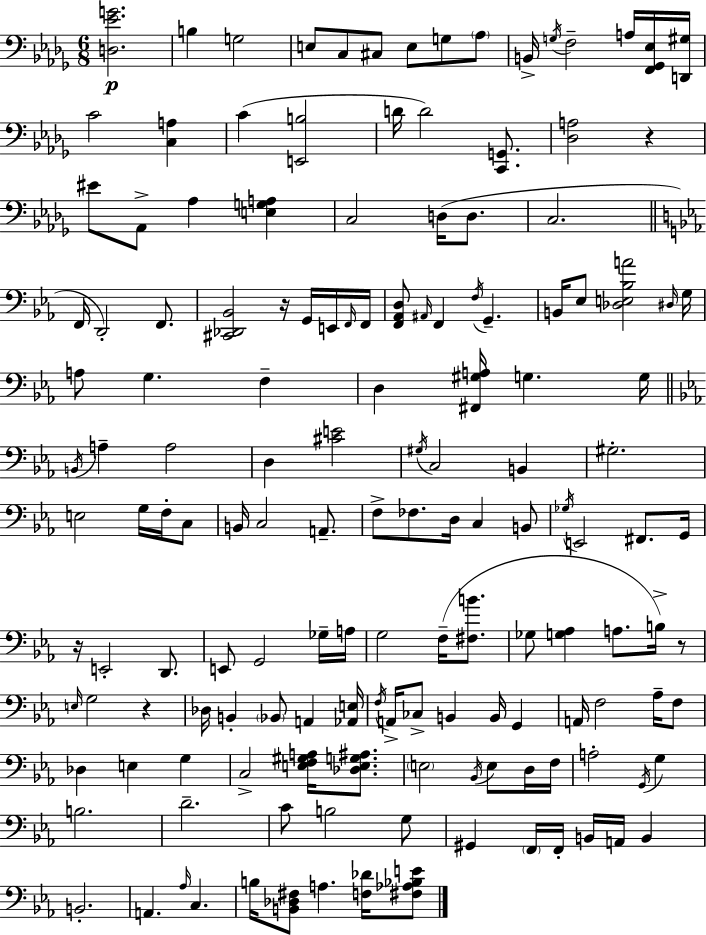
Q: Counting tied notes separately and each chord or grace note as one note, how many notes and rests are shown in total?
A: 150